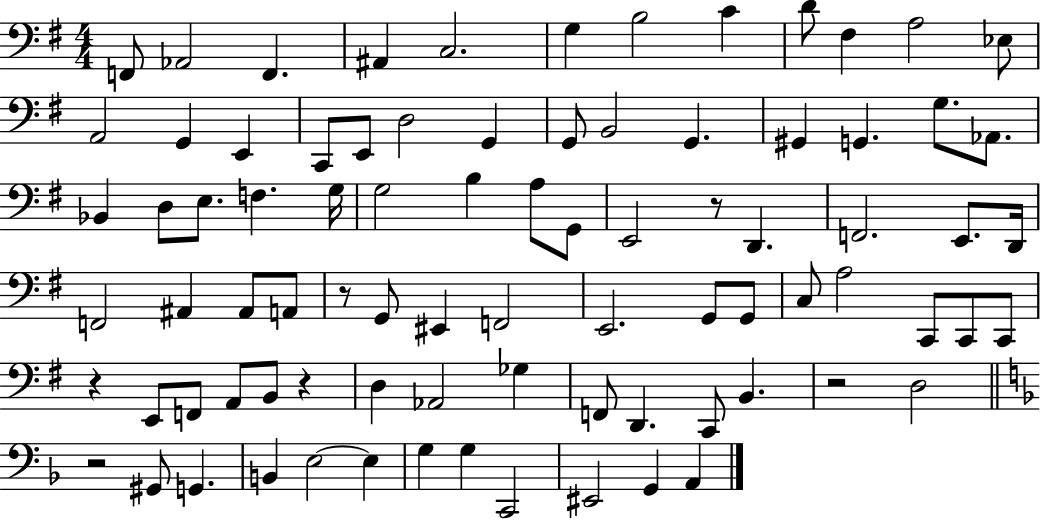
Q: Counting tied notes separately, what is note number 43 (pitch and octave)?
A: A#2